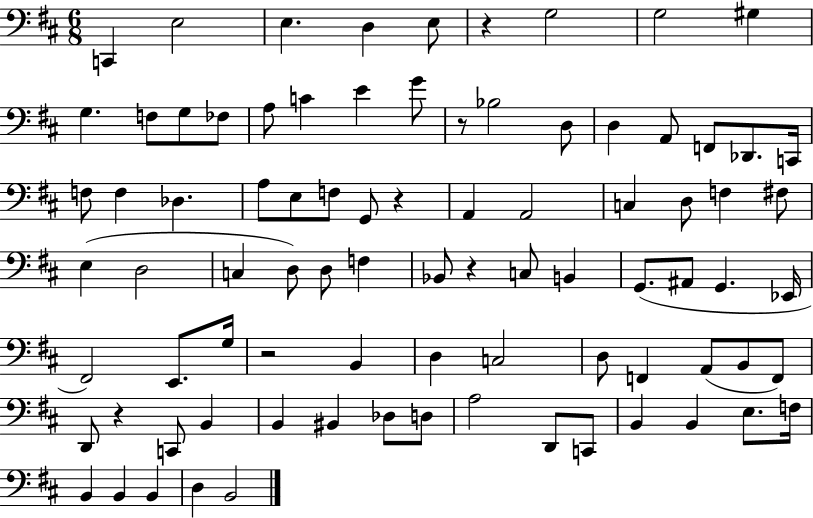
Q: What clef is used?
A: bass